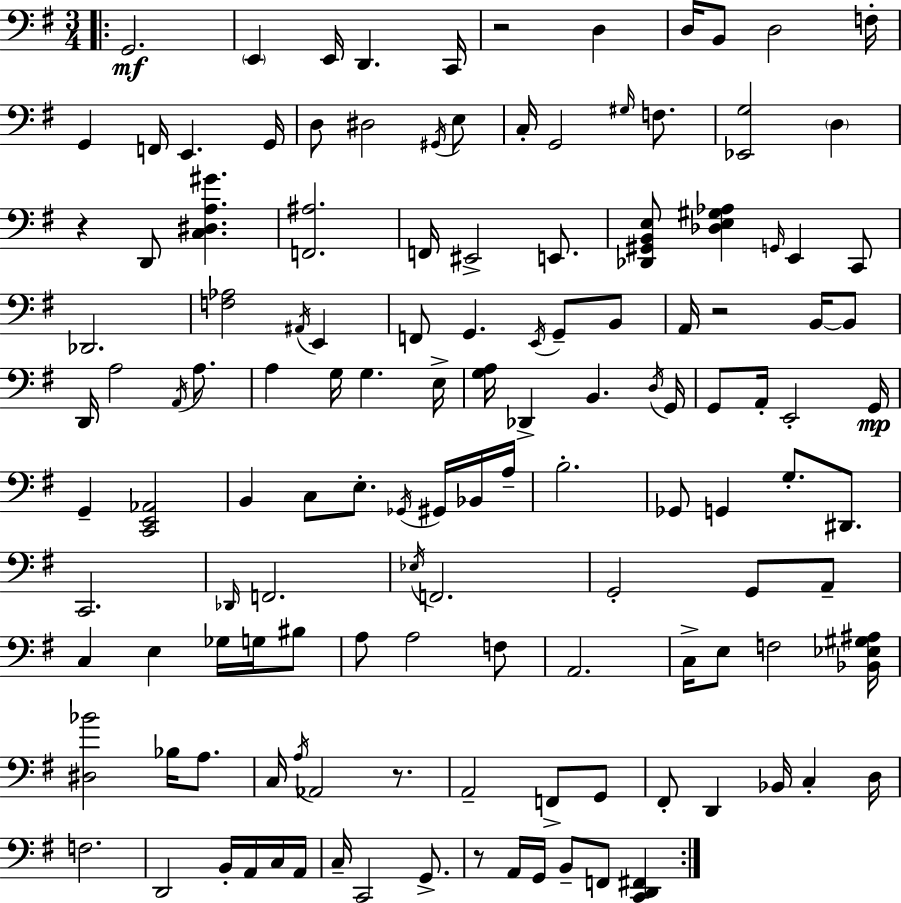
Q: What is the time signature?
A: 3/4